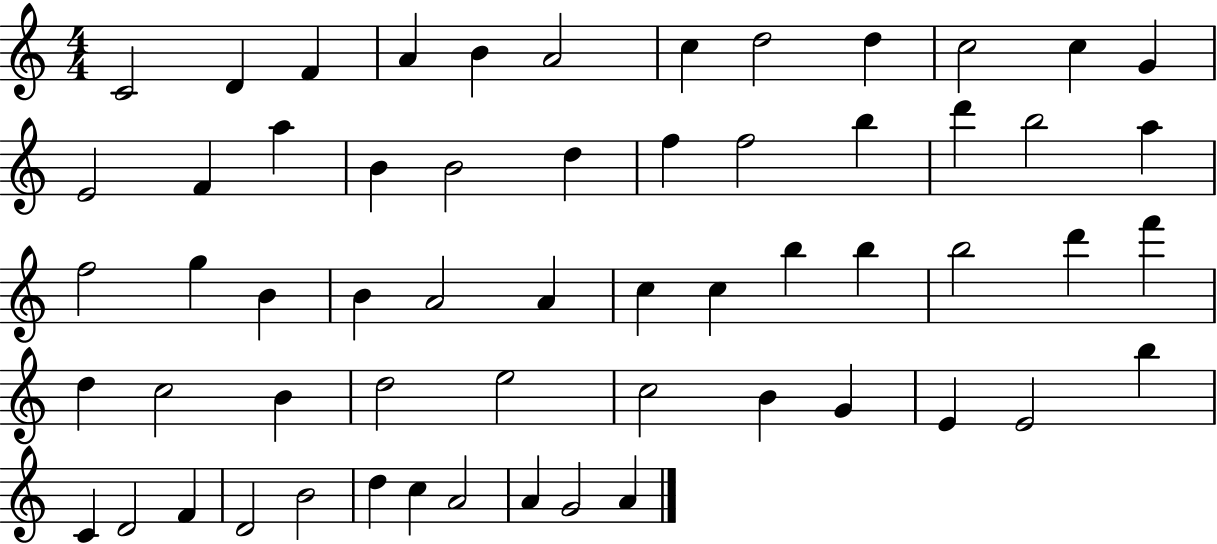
C4/h D4/q F4/q A4/q B4/q A4/h C5/q D5/h D5/q C5/h C5/q G4/q E4/h F4/q A5/q B4/q B4/h D5/q F5/q F5/h B5/q D6/q B5/h A5/q F5/h G5/q B4/q B4/q A4/h A4/q C5/q C5/q B5/q B5/q B5/h D6/q F6/q D5/q C5/h B4/q D5/h E5/h C5/h B4/q G4/q E4/q E4/h B5/q C4/q D4/h F4/q D4/h B4/h D5/q C5/q A4/h A4/q G4/h A4/q